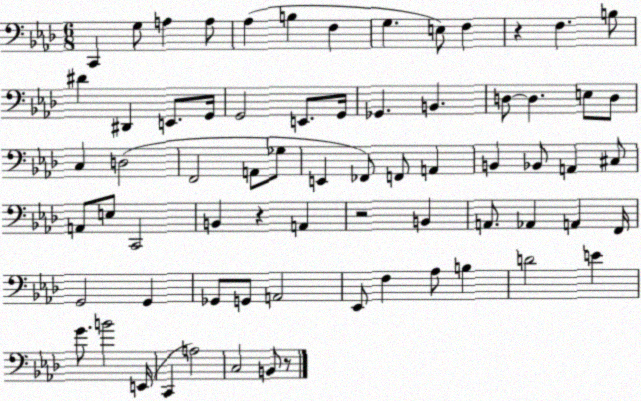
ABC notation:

X:1
T:
M:6/8
L:1/8
K:Ab clef=bass
C,,2 G, =A,2 =A, | (A,2 =B,2 F,2 | G,3 =E,) F,2 | z2 F,3 =B, |
^D2 ^D,,2 =E,,3/2 G,,/2 | G,,4 =E,,3/2 G,,/2 | _G,,3 =B,,3 | =D,- =D,3 =E, =D, |
C,2 (=D,4 | F,,4 =A,, _G, | =E,,2 _F,,) =F,, =A,,2 | =B,,2 _B,, =A,,2 ^C, |
=A,, =E, C,,4 | =B,,2 z2 =A,,2 | z4 =B,,2 | =A,,3/2 _A,,2 =A,,2 F,,/2 |
G,,4 G,,2 | _G,, =G,, =A,,4 | E,, F,2 A, =B,2 | =D4 =E2 |
G3/2 =B4 (=E,,/2 | C,,2 =A,4) | C,4 =B,, z |]